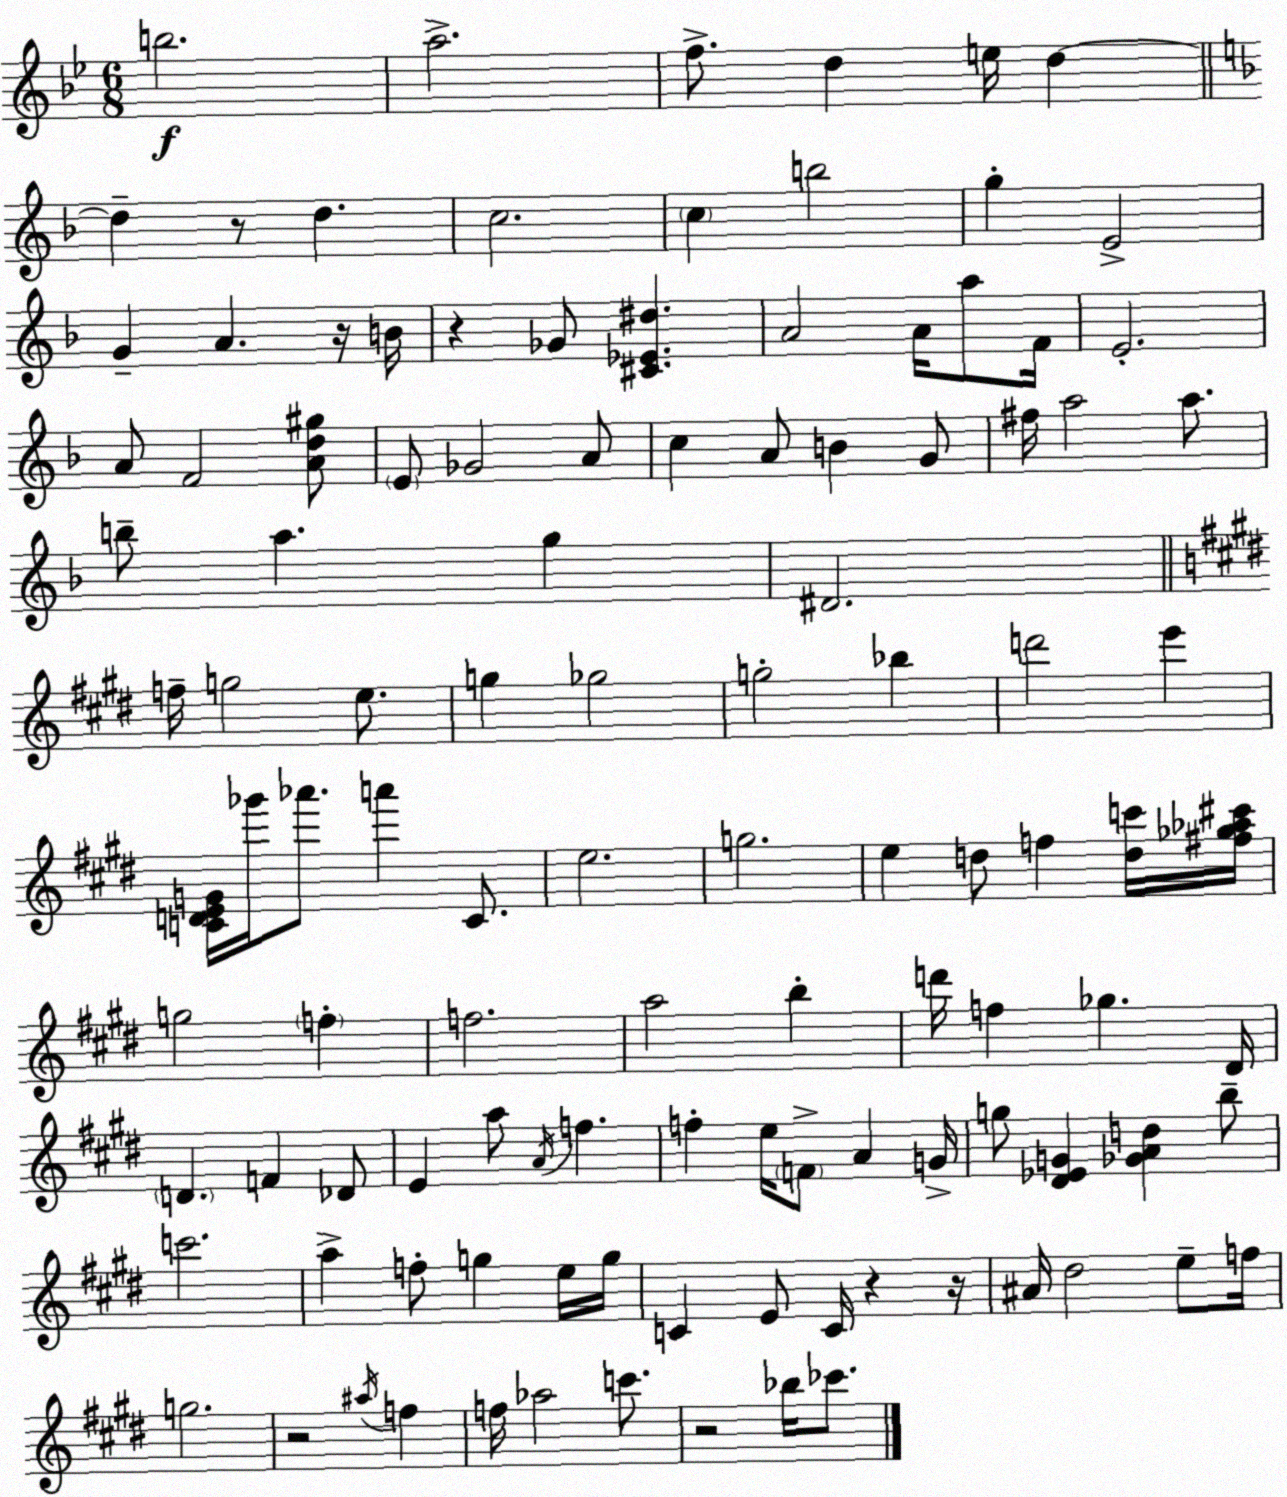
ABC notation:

X:1
T:
M:6/8
L:1/8
K:Gm
!f!=b6 | !accent!a6 | !accent!f3/2 d2 =e/2 d2- ||
K:F
!tenuto!d2 z d3 | c6 | c2 =b4 | .g2 !accent!E4 |
!tenuto!G2 A3 z/2 =B/2 | z2 _G [^C_E^d]3 | A4 A/2 a F/2 | .E6 |
A F4 [Ad^g] | E _G4 A | c2 A =B2 G | ^f/2 a4 a3/2 |
!tenuto!=b a3 g2 | ^D6 ||
K:E
!tenuto!=f/2 =g4 e3/2 | =g2 _g4 | .=g4 _b2 | =d'4 e'2 |
[=C=DE=G]/2 _g'/2 _a'3/2 =a'2 =C3/2 | e6 | =g6 | e2 =d =f2 [=d=c']/2 [^f_g_a^c']/2 |
=g4 .=f2 | =f6 | a4 .b2 | =d'/2 =f2 _g3 ^D/2 |
=D3 =F2 _D | E2 a {/A/2} =f3 | .=f2 e/2 !accent!=F A2 !accent!=G/2 | =g [D_E=G]2 [_GA=d]2 !tenuto!b |
=c'6 | !accent!a2 .=f =g2 e/2 =g/2 | =C2 E =C/2 z2 z/2 | ^A/2 d4 !tenuto!e =f/2 |
=g6 | z4 {/^a/2} =f2 | =f/2 _a4 =c'3/2 | z4 _b/2 _c'3/2 |]